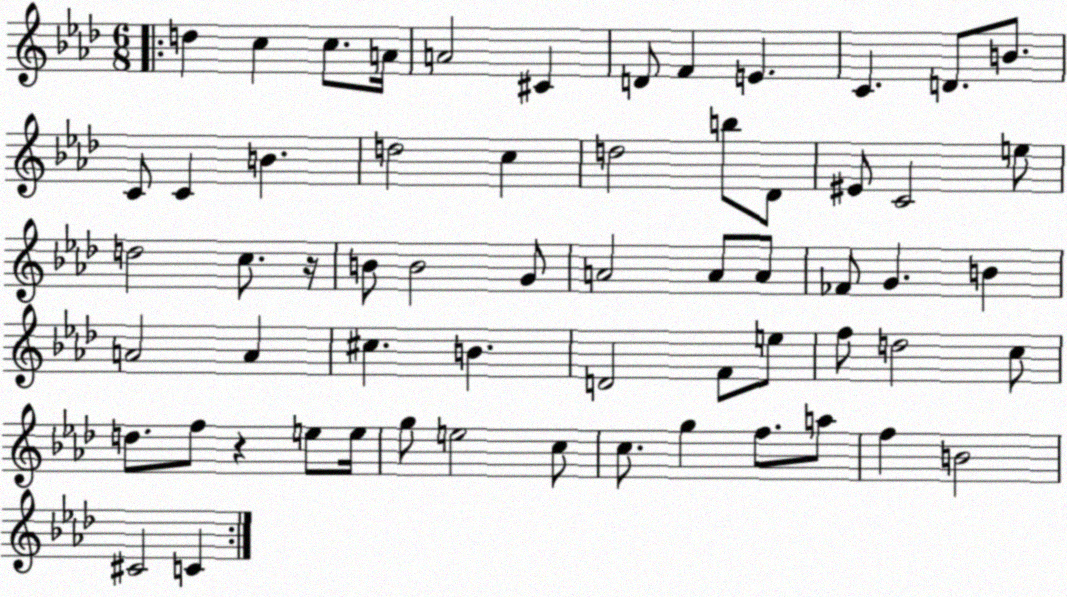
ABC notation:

X:1
T:
M:6/8
L:1/8
K:Ab
|: =d2 c2 c3/2 =A/2 | =A4 ^C2 | =D F2 =E3 | C3 =D3/2 =B3/2 |
C C2 =B3 | =d4 c2 | =d4 =b _D | ^E C4 =e |
=d4 c3/2 z/2 | =B =B4 G | =A4 =A =A | _F G3 =B2 |
=A4 =A2 | ^c3 =B3 | =D4 F =e | f =d4 c |
=d3/2 f z2 =e =e/2 | g =e4 c | c3/2 g2 f3/2 =a | f2 =B4 |
^C4 =C2 :|